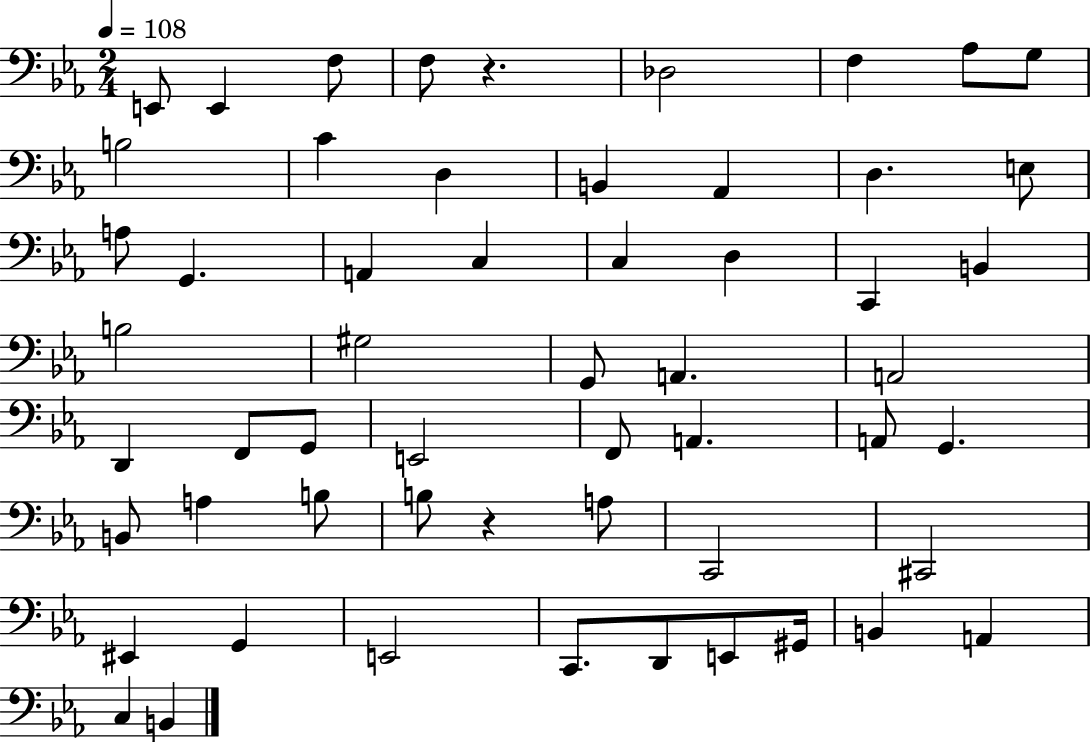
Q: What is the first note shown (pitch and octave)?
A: E2